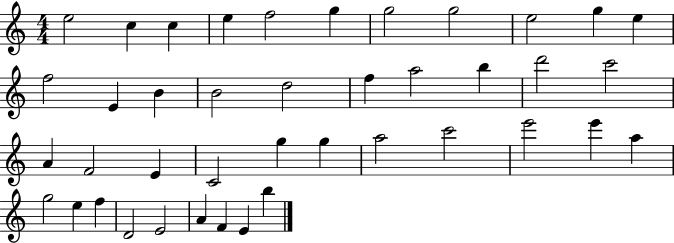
{
  \clef treble
  \numericTimeSignature
  \time 4/4
  \key c \major
  e''2 c''4 c''4 | e''4 f''2 g''4 | g''2 g''2 | e''2 g''4 e''4 | \break f''2 e'4 b'4 | b'2 d''2 | f''4 a''2 b''4 | d'''2 c'''2 | \break a'4 f'2 e'4 | c'2 g''4 g''4 | a''2 c'''2 | e'''2 e'''4 a''4 | \break g''2 e''4 f''4 | d'2 e'2 | a'4 f'4 e'4 b''4 | \bar "|."
}